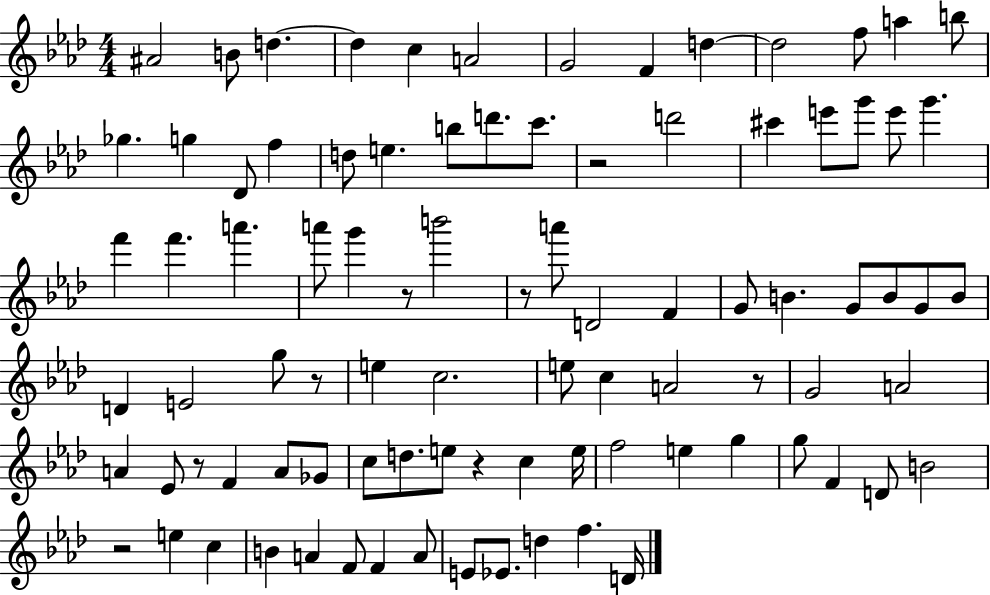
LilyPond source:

{
  \clef treble
  \numericTimeSignature
  \time 4/4
  \key aes \major
  ais'2 b'8 d''4.~ | d''4 c''4 a'2 | g'2 f'4 d''4~ | d''2 f''8 a''4 b''8 | \break ges''4. g''4 des'8 f''4 | d''8 e''4. b''8 d'''8. c'''8. | r2 d'''2 | cis'''4 e'''8 g'''8 e'''8 g'''4. | \break f'''4 f'''4. a'''4. | a'''8 g'''4 r8 b'''2 | r8 a'''8 d'2 f'4 | g'8 b'4. g'8 b'8 g'8 b'8 | \break d'4 e'2 g''8 r8 | e''4 c''2. | e''8 c''4 a'2 r8 | g'2 a'2 | \break a'4 ees'8 r8 f'4 a'8 ges'8 | c''8 d''8. e''8 r4 c''4 e''16 | f''2 e''4 g''4 | g''8 f'4 d'8 b'2 | \break r2 e''4 c''4 | b'4 a'4 f'8 f'4 a'8 | e'8 ees'8. d''4 f''4. d'16 | \bar "|."
}